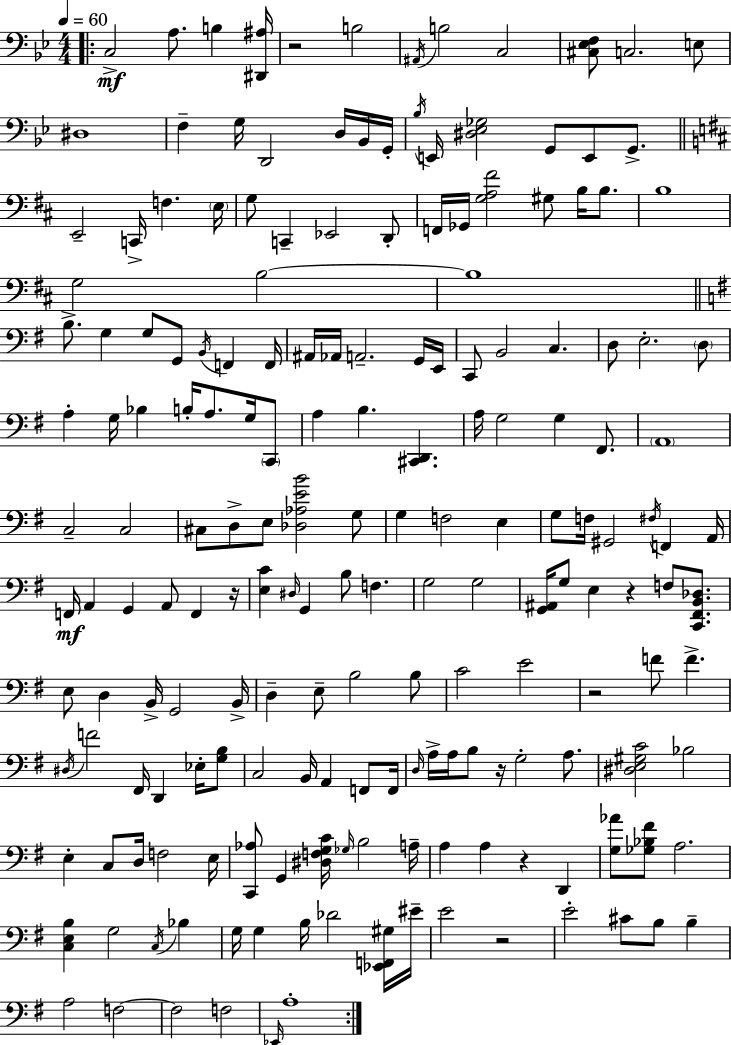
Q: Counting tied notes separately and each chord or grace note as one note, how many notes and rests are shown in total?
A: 185